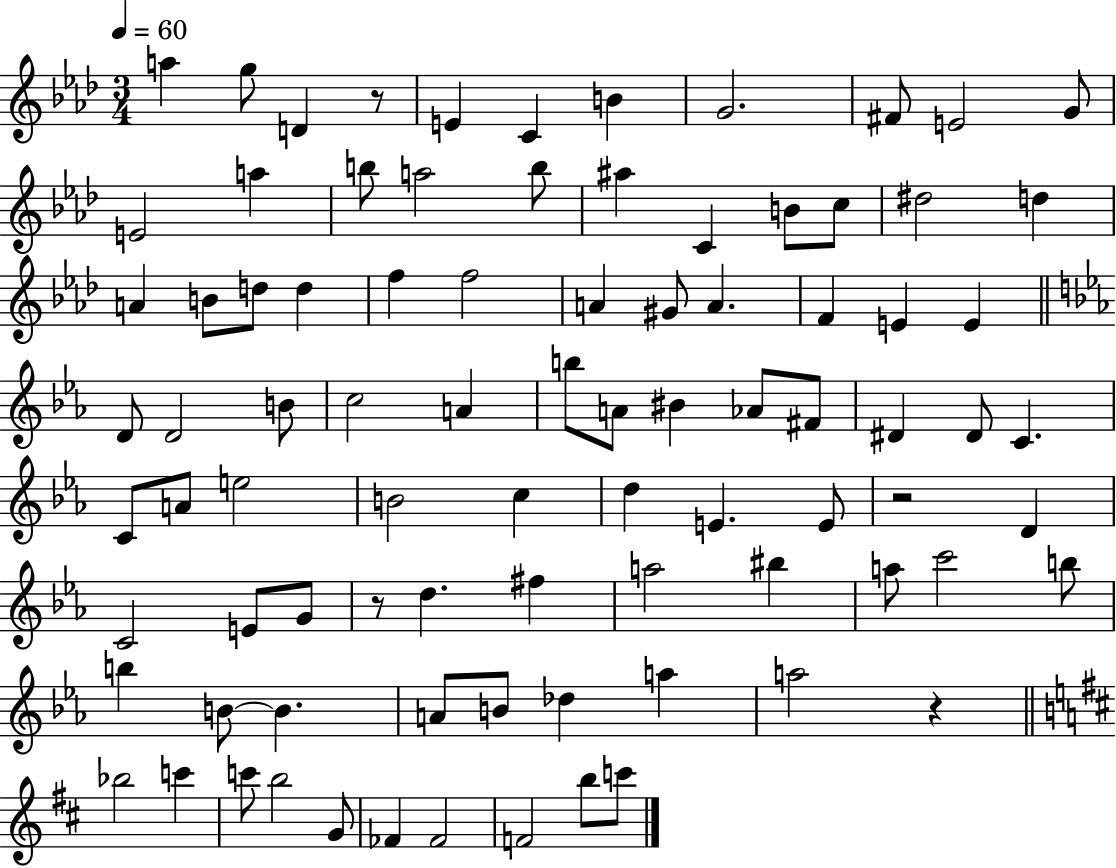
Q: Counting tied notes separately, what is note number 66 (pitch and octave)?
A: B5